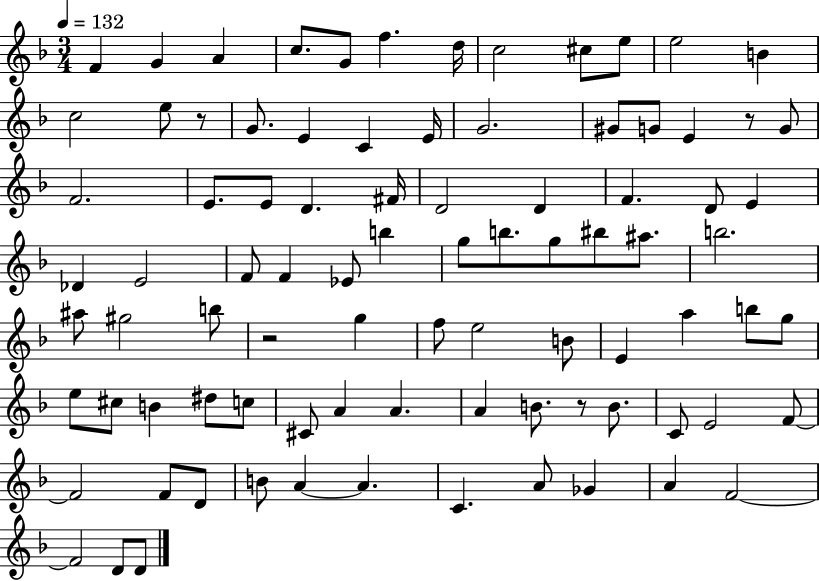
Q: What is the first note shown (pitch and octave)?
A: F4